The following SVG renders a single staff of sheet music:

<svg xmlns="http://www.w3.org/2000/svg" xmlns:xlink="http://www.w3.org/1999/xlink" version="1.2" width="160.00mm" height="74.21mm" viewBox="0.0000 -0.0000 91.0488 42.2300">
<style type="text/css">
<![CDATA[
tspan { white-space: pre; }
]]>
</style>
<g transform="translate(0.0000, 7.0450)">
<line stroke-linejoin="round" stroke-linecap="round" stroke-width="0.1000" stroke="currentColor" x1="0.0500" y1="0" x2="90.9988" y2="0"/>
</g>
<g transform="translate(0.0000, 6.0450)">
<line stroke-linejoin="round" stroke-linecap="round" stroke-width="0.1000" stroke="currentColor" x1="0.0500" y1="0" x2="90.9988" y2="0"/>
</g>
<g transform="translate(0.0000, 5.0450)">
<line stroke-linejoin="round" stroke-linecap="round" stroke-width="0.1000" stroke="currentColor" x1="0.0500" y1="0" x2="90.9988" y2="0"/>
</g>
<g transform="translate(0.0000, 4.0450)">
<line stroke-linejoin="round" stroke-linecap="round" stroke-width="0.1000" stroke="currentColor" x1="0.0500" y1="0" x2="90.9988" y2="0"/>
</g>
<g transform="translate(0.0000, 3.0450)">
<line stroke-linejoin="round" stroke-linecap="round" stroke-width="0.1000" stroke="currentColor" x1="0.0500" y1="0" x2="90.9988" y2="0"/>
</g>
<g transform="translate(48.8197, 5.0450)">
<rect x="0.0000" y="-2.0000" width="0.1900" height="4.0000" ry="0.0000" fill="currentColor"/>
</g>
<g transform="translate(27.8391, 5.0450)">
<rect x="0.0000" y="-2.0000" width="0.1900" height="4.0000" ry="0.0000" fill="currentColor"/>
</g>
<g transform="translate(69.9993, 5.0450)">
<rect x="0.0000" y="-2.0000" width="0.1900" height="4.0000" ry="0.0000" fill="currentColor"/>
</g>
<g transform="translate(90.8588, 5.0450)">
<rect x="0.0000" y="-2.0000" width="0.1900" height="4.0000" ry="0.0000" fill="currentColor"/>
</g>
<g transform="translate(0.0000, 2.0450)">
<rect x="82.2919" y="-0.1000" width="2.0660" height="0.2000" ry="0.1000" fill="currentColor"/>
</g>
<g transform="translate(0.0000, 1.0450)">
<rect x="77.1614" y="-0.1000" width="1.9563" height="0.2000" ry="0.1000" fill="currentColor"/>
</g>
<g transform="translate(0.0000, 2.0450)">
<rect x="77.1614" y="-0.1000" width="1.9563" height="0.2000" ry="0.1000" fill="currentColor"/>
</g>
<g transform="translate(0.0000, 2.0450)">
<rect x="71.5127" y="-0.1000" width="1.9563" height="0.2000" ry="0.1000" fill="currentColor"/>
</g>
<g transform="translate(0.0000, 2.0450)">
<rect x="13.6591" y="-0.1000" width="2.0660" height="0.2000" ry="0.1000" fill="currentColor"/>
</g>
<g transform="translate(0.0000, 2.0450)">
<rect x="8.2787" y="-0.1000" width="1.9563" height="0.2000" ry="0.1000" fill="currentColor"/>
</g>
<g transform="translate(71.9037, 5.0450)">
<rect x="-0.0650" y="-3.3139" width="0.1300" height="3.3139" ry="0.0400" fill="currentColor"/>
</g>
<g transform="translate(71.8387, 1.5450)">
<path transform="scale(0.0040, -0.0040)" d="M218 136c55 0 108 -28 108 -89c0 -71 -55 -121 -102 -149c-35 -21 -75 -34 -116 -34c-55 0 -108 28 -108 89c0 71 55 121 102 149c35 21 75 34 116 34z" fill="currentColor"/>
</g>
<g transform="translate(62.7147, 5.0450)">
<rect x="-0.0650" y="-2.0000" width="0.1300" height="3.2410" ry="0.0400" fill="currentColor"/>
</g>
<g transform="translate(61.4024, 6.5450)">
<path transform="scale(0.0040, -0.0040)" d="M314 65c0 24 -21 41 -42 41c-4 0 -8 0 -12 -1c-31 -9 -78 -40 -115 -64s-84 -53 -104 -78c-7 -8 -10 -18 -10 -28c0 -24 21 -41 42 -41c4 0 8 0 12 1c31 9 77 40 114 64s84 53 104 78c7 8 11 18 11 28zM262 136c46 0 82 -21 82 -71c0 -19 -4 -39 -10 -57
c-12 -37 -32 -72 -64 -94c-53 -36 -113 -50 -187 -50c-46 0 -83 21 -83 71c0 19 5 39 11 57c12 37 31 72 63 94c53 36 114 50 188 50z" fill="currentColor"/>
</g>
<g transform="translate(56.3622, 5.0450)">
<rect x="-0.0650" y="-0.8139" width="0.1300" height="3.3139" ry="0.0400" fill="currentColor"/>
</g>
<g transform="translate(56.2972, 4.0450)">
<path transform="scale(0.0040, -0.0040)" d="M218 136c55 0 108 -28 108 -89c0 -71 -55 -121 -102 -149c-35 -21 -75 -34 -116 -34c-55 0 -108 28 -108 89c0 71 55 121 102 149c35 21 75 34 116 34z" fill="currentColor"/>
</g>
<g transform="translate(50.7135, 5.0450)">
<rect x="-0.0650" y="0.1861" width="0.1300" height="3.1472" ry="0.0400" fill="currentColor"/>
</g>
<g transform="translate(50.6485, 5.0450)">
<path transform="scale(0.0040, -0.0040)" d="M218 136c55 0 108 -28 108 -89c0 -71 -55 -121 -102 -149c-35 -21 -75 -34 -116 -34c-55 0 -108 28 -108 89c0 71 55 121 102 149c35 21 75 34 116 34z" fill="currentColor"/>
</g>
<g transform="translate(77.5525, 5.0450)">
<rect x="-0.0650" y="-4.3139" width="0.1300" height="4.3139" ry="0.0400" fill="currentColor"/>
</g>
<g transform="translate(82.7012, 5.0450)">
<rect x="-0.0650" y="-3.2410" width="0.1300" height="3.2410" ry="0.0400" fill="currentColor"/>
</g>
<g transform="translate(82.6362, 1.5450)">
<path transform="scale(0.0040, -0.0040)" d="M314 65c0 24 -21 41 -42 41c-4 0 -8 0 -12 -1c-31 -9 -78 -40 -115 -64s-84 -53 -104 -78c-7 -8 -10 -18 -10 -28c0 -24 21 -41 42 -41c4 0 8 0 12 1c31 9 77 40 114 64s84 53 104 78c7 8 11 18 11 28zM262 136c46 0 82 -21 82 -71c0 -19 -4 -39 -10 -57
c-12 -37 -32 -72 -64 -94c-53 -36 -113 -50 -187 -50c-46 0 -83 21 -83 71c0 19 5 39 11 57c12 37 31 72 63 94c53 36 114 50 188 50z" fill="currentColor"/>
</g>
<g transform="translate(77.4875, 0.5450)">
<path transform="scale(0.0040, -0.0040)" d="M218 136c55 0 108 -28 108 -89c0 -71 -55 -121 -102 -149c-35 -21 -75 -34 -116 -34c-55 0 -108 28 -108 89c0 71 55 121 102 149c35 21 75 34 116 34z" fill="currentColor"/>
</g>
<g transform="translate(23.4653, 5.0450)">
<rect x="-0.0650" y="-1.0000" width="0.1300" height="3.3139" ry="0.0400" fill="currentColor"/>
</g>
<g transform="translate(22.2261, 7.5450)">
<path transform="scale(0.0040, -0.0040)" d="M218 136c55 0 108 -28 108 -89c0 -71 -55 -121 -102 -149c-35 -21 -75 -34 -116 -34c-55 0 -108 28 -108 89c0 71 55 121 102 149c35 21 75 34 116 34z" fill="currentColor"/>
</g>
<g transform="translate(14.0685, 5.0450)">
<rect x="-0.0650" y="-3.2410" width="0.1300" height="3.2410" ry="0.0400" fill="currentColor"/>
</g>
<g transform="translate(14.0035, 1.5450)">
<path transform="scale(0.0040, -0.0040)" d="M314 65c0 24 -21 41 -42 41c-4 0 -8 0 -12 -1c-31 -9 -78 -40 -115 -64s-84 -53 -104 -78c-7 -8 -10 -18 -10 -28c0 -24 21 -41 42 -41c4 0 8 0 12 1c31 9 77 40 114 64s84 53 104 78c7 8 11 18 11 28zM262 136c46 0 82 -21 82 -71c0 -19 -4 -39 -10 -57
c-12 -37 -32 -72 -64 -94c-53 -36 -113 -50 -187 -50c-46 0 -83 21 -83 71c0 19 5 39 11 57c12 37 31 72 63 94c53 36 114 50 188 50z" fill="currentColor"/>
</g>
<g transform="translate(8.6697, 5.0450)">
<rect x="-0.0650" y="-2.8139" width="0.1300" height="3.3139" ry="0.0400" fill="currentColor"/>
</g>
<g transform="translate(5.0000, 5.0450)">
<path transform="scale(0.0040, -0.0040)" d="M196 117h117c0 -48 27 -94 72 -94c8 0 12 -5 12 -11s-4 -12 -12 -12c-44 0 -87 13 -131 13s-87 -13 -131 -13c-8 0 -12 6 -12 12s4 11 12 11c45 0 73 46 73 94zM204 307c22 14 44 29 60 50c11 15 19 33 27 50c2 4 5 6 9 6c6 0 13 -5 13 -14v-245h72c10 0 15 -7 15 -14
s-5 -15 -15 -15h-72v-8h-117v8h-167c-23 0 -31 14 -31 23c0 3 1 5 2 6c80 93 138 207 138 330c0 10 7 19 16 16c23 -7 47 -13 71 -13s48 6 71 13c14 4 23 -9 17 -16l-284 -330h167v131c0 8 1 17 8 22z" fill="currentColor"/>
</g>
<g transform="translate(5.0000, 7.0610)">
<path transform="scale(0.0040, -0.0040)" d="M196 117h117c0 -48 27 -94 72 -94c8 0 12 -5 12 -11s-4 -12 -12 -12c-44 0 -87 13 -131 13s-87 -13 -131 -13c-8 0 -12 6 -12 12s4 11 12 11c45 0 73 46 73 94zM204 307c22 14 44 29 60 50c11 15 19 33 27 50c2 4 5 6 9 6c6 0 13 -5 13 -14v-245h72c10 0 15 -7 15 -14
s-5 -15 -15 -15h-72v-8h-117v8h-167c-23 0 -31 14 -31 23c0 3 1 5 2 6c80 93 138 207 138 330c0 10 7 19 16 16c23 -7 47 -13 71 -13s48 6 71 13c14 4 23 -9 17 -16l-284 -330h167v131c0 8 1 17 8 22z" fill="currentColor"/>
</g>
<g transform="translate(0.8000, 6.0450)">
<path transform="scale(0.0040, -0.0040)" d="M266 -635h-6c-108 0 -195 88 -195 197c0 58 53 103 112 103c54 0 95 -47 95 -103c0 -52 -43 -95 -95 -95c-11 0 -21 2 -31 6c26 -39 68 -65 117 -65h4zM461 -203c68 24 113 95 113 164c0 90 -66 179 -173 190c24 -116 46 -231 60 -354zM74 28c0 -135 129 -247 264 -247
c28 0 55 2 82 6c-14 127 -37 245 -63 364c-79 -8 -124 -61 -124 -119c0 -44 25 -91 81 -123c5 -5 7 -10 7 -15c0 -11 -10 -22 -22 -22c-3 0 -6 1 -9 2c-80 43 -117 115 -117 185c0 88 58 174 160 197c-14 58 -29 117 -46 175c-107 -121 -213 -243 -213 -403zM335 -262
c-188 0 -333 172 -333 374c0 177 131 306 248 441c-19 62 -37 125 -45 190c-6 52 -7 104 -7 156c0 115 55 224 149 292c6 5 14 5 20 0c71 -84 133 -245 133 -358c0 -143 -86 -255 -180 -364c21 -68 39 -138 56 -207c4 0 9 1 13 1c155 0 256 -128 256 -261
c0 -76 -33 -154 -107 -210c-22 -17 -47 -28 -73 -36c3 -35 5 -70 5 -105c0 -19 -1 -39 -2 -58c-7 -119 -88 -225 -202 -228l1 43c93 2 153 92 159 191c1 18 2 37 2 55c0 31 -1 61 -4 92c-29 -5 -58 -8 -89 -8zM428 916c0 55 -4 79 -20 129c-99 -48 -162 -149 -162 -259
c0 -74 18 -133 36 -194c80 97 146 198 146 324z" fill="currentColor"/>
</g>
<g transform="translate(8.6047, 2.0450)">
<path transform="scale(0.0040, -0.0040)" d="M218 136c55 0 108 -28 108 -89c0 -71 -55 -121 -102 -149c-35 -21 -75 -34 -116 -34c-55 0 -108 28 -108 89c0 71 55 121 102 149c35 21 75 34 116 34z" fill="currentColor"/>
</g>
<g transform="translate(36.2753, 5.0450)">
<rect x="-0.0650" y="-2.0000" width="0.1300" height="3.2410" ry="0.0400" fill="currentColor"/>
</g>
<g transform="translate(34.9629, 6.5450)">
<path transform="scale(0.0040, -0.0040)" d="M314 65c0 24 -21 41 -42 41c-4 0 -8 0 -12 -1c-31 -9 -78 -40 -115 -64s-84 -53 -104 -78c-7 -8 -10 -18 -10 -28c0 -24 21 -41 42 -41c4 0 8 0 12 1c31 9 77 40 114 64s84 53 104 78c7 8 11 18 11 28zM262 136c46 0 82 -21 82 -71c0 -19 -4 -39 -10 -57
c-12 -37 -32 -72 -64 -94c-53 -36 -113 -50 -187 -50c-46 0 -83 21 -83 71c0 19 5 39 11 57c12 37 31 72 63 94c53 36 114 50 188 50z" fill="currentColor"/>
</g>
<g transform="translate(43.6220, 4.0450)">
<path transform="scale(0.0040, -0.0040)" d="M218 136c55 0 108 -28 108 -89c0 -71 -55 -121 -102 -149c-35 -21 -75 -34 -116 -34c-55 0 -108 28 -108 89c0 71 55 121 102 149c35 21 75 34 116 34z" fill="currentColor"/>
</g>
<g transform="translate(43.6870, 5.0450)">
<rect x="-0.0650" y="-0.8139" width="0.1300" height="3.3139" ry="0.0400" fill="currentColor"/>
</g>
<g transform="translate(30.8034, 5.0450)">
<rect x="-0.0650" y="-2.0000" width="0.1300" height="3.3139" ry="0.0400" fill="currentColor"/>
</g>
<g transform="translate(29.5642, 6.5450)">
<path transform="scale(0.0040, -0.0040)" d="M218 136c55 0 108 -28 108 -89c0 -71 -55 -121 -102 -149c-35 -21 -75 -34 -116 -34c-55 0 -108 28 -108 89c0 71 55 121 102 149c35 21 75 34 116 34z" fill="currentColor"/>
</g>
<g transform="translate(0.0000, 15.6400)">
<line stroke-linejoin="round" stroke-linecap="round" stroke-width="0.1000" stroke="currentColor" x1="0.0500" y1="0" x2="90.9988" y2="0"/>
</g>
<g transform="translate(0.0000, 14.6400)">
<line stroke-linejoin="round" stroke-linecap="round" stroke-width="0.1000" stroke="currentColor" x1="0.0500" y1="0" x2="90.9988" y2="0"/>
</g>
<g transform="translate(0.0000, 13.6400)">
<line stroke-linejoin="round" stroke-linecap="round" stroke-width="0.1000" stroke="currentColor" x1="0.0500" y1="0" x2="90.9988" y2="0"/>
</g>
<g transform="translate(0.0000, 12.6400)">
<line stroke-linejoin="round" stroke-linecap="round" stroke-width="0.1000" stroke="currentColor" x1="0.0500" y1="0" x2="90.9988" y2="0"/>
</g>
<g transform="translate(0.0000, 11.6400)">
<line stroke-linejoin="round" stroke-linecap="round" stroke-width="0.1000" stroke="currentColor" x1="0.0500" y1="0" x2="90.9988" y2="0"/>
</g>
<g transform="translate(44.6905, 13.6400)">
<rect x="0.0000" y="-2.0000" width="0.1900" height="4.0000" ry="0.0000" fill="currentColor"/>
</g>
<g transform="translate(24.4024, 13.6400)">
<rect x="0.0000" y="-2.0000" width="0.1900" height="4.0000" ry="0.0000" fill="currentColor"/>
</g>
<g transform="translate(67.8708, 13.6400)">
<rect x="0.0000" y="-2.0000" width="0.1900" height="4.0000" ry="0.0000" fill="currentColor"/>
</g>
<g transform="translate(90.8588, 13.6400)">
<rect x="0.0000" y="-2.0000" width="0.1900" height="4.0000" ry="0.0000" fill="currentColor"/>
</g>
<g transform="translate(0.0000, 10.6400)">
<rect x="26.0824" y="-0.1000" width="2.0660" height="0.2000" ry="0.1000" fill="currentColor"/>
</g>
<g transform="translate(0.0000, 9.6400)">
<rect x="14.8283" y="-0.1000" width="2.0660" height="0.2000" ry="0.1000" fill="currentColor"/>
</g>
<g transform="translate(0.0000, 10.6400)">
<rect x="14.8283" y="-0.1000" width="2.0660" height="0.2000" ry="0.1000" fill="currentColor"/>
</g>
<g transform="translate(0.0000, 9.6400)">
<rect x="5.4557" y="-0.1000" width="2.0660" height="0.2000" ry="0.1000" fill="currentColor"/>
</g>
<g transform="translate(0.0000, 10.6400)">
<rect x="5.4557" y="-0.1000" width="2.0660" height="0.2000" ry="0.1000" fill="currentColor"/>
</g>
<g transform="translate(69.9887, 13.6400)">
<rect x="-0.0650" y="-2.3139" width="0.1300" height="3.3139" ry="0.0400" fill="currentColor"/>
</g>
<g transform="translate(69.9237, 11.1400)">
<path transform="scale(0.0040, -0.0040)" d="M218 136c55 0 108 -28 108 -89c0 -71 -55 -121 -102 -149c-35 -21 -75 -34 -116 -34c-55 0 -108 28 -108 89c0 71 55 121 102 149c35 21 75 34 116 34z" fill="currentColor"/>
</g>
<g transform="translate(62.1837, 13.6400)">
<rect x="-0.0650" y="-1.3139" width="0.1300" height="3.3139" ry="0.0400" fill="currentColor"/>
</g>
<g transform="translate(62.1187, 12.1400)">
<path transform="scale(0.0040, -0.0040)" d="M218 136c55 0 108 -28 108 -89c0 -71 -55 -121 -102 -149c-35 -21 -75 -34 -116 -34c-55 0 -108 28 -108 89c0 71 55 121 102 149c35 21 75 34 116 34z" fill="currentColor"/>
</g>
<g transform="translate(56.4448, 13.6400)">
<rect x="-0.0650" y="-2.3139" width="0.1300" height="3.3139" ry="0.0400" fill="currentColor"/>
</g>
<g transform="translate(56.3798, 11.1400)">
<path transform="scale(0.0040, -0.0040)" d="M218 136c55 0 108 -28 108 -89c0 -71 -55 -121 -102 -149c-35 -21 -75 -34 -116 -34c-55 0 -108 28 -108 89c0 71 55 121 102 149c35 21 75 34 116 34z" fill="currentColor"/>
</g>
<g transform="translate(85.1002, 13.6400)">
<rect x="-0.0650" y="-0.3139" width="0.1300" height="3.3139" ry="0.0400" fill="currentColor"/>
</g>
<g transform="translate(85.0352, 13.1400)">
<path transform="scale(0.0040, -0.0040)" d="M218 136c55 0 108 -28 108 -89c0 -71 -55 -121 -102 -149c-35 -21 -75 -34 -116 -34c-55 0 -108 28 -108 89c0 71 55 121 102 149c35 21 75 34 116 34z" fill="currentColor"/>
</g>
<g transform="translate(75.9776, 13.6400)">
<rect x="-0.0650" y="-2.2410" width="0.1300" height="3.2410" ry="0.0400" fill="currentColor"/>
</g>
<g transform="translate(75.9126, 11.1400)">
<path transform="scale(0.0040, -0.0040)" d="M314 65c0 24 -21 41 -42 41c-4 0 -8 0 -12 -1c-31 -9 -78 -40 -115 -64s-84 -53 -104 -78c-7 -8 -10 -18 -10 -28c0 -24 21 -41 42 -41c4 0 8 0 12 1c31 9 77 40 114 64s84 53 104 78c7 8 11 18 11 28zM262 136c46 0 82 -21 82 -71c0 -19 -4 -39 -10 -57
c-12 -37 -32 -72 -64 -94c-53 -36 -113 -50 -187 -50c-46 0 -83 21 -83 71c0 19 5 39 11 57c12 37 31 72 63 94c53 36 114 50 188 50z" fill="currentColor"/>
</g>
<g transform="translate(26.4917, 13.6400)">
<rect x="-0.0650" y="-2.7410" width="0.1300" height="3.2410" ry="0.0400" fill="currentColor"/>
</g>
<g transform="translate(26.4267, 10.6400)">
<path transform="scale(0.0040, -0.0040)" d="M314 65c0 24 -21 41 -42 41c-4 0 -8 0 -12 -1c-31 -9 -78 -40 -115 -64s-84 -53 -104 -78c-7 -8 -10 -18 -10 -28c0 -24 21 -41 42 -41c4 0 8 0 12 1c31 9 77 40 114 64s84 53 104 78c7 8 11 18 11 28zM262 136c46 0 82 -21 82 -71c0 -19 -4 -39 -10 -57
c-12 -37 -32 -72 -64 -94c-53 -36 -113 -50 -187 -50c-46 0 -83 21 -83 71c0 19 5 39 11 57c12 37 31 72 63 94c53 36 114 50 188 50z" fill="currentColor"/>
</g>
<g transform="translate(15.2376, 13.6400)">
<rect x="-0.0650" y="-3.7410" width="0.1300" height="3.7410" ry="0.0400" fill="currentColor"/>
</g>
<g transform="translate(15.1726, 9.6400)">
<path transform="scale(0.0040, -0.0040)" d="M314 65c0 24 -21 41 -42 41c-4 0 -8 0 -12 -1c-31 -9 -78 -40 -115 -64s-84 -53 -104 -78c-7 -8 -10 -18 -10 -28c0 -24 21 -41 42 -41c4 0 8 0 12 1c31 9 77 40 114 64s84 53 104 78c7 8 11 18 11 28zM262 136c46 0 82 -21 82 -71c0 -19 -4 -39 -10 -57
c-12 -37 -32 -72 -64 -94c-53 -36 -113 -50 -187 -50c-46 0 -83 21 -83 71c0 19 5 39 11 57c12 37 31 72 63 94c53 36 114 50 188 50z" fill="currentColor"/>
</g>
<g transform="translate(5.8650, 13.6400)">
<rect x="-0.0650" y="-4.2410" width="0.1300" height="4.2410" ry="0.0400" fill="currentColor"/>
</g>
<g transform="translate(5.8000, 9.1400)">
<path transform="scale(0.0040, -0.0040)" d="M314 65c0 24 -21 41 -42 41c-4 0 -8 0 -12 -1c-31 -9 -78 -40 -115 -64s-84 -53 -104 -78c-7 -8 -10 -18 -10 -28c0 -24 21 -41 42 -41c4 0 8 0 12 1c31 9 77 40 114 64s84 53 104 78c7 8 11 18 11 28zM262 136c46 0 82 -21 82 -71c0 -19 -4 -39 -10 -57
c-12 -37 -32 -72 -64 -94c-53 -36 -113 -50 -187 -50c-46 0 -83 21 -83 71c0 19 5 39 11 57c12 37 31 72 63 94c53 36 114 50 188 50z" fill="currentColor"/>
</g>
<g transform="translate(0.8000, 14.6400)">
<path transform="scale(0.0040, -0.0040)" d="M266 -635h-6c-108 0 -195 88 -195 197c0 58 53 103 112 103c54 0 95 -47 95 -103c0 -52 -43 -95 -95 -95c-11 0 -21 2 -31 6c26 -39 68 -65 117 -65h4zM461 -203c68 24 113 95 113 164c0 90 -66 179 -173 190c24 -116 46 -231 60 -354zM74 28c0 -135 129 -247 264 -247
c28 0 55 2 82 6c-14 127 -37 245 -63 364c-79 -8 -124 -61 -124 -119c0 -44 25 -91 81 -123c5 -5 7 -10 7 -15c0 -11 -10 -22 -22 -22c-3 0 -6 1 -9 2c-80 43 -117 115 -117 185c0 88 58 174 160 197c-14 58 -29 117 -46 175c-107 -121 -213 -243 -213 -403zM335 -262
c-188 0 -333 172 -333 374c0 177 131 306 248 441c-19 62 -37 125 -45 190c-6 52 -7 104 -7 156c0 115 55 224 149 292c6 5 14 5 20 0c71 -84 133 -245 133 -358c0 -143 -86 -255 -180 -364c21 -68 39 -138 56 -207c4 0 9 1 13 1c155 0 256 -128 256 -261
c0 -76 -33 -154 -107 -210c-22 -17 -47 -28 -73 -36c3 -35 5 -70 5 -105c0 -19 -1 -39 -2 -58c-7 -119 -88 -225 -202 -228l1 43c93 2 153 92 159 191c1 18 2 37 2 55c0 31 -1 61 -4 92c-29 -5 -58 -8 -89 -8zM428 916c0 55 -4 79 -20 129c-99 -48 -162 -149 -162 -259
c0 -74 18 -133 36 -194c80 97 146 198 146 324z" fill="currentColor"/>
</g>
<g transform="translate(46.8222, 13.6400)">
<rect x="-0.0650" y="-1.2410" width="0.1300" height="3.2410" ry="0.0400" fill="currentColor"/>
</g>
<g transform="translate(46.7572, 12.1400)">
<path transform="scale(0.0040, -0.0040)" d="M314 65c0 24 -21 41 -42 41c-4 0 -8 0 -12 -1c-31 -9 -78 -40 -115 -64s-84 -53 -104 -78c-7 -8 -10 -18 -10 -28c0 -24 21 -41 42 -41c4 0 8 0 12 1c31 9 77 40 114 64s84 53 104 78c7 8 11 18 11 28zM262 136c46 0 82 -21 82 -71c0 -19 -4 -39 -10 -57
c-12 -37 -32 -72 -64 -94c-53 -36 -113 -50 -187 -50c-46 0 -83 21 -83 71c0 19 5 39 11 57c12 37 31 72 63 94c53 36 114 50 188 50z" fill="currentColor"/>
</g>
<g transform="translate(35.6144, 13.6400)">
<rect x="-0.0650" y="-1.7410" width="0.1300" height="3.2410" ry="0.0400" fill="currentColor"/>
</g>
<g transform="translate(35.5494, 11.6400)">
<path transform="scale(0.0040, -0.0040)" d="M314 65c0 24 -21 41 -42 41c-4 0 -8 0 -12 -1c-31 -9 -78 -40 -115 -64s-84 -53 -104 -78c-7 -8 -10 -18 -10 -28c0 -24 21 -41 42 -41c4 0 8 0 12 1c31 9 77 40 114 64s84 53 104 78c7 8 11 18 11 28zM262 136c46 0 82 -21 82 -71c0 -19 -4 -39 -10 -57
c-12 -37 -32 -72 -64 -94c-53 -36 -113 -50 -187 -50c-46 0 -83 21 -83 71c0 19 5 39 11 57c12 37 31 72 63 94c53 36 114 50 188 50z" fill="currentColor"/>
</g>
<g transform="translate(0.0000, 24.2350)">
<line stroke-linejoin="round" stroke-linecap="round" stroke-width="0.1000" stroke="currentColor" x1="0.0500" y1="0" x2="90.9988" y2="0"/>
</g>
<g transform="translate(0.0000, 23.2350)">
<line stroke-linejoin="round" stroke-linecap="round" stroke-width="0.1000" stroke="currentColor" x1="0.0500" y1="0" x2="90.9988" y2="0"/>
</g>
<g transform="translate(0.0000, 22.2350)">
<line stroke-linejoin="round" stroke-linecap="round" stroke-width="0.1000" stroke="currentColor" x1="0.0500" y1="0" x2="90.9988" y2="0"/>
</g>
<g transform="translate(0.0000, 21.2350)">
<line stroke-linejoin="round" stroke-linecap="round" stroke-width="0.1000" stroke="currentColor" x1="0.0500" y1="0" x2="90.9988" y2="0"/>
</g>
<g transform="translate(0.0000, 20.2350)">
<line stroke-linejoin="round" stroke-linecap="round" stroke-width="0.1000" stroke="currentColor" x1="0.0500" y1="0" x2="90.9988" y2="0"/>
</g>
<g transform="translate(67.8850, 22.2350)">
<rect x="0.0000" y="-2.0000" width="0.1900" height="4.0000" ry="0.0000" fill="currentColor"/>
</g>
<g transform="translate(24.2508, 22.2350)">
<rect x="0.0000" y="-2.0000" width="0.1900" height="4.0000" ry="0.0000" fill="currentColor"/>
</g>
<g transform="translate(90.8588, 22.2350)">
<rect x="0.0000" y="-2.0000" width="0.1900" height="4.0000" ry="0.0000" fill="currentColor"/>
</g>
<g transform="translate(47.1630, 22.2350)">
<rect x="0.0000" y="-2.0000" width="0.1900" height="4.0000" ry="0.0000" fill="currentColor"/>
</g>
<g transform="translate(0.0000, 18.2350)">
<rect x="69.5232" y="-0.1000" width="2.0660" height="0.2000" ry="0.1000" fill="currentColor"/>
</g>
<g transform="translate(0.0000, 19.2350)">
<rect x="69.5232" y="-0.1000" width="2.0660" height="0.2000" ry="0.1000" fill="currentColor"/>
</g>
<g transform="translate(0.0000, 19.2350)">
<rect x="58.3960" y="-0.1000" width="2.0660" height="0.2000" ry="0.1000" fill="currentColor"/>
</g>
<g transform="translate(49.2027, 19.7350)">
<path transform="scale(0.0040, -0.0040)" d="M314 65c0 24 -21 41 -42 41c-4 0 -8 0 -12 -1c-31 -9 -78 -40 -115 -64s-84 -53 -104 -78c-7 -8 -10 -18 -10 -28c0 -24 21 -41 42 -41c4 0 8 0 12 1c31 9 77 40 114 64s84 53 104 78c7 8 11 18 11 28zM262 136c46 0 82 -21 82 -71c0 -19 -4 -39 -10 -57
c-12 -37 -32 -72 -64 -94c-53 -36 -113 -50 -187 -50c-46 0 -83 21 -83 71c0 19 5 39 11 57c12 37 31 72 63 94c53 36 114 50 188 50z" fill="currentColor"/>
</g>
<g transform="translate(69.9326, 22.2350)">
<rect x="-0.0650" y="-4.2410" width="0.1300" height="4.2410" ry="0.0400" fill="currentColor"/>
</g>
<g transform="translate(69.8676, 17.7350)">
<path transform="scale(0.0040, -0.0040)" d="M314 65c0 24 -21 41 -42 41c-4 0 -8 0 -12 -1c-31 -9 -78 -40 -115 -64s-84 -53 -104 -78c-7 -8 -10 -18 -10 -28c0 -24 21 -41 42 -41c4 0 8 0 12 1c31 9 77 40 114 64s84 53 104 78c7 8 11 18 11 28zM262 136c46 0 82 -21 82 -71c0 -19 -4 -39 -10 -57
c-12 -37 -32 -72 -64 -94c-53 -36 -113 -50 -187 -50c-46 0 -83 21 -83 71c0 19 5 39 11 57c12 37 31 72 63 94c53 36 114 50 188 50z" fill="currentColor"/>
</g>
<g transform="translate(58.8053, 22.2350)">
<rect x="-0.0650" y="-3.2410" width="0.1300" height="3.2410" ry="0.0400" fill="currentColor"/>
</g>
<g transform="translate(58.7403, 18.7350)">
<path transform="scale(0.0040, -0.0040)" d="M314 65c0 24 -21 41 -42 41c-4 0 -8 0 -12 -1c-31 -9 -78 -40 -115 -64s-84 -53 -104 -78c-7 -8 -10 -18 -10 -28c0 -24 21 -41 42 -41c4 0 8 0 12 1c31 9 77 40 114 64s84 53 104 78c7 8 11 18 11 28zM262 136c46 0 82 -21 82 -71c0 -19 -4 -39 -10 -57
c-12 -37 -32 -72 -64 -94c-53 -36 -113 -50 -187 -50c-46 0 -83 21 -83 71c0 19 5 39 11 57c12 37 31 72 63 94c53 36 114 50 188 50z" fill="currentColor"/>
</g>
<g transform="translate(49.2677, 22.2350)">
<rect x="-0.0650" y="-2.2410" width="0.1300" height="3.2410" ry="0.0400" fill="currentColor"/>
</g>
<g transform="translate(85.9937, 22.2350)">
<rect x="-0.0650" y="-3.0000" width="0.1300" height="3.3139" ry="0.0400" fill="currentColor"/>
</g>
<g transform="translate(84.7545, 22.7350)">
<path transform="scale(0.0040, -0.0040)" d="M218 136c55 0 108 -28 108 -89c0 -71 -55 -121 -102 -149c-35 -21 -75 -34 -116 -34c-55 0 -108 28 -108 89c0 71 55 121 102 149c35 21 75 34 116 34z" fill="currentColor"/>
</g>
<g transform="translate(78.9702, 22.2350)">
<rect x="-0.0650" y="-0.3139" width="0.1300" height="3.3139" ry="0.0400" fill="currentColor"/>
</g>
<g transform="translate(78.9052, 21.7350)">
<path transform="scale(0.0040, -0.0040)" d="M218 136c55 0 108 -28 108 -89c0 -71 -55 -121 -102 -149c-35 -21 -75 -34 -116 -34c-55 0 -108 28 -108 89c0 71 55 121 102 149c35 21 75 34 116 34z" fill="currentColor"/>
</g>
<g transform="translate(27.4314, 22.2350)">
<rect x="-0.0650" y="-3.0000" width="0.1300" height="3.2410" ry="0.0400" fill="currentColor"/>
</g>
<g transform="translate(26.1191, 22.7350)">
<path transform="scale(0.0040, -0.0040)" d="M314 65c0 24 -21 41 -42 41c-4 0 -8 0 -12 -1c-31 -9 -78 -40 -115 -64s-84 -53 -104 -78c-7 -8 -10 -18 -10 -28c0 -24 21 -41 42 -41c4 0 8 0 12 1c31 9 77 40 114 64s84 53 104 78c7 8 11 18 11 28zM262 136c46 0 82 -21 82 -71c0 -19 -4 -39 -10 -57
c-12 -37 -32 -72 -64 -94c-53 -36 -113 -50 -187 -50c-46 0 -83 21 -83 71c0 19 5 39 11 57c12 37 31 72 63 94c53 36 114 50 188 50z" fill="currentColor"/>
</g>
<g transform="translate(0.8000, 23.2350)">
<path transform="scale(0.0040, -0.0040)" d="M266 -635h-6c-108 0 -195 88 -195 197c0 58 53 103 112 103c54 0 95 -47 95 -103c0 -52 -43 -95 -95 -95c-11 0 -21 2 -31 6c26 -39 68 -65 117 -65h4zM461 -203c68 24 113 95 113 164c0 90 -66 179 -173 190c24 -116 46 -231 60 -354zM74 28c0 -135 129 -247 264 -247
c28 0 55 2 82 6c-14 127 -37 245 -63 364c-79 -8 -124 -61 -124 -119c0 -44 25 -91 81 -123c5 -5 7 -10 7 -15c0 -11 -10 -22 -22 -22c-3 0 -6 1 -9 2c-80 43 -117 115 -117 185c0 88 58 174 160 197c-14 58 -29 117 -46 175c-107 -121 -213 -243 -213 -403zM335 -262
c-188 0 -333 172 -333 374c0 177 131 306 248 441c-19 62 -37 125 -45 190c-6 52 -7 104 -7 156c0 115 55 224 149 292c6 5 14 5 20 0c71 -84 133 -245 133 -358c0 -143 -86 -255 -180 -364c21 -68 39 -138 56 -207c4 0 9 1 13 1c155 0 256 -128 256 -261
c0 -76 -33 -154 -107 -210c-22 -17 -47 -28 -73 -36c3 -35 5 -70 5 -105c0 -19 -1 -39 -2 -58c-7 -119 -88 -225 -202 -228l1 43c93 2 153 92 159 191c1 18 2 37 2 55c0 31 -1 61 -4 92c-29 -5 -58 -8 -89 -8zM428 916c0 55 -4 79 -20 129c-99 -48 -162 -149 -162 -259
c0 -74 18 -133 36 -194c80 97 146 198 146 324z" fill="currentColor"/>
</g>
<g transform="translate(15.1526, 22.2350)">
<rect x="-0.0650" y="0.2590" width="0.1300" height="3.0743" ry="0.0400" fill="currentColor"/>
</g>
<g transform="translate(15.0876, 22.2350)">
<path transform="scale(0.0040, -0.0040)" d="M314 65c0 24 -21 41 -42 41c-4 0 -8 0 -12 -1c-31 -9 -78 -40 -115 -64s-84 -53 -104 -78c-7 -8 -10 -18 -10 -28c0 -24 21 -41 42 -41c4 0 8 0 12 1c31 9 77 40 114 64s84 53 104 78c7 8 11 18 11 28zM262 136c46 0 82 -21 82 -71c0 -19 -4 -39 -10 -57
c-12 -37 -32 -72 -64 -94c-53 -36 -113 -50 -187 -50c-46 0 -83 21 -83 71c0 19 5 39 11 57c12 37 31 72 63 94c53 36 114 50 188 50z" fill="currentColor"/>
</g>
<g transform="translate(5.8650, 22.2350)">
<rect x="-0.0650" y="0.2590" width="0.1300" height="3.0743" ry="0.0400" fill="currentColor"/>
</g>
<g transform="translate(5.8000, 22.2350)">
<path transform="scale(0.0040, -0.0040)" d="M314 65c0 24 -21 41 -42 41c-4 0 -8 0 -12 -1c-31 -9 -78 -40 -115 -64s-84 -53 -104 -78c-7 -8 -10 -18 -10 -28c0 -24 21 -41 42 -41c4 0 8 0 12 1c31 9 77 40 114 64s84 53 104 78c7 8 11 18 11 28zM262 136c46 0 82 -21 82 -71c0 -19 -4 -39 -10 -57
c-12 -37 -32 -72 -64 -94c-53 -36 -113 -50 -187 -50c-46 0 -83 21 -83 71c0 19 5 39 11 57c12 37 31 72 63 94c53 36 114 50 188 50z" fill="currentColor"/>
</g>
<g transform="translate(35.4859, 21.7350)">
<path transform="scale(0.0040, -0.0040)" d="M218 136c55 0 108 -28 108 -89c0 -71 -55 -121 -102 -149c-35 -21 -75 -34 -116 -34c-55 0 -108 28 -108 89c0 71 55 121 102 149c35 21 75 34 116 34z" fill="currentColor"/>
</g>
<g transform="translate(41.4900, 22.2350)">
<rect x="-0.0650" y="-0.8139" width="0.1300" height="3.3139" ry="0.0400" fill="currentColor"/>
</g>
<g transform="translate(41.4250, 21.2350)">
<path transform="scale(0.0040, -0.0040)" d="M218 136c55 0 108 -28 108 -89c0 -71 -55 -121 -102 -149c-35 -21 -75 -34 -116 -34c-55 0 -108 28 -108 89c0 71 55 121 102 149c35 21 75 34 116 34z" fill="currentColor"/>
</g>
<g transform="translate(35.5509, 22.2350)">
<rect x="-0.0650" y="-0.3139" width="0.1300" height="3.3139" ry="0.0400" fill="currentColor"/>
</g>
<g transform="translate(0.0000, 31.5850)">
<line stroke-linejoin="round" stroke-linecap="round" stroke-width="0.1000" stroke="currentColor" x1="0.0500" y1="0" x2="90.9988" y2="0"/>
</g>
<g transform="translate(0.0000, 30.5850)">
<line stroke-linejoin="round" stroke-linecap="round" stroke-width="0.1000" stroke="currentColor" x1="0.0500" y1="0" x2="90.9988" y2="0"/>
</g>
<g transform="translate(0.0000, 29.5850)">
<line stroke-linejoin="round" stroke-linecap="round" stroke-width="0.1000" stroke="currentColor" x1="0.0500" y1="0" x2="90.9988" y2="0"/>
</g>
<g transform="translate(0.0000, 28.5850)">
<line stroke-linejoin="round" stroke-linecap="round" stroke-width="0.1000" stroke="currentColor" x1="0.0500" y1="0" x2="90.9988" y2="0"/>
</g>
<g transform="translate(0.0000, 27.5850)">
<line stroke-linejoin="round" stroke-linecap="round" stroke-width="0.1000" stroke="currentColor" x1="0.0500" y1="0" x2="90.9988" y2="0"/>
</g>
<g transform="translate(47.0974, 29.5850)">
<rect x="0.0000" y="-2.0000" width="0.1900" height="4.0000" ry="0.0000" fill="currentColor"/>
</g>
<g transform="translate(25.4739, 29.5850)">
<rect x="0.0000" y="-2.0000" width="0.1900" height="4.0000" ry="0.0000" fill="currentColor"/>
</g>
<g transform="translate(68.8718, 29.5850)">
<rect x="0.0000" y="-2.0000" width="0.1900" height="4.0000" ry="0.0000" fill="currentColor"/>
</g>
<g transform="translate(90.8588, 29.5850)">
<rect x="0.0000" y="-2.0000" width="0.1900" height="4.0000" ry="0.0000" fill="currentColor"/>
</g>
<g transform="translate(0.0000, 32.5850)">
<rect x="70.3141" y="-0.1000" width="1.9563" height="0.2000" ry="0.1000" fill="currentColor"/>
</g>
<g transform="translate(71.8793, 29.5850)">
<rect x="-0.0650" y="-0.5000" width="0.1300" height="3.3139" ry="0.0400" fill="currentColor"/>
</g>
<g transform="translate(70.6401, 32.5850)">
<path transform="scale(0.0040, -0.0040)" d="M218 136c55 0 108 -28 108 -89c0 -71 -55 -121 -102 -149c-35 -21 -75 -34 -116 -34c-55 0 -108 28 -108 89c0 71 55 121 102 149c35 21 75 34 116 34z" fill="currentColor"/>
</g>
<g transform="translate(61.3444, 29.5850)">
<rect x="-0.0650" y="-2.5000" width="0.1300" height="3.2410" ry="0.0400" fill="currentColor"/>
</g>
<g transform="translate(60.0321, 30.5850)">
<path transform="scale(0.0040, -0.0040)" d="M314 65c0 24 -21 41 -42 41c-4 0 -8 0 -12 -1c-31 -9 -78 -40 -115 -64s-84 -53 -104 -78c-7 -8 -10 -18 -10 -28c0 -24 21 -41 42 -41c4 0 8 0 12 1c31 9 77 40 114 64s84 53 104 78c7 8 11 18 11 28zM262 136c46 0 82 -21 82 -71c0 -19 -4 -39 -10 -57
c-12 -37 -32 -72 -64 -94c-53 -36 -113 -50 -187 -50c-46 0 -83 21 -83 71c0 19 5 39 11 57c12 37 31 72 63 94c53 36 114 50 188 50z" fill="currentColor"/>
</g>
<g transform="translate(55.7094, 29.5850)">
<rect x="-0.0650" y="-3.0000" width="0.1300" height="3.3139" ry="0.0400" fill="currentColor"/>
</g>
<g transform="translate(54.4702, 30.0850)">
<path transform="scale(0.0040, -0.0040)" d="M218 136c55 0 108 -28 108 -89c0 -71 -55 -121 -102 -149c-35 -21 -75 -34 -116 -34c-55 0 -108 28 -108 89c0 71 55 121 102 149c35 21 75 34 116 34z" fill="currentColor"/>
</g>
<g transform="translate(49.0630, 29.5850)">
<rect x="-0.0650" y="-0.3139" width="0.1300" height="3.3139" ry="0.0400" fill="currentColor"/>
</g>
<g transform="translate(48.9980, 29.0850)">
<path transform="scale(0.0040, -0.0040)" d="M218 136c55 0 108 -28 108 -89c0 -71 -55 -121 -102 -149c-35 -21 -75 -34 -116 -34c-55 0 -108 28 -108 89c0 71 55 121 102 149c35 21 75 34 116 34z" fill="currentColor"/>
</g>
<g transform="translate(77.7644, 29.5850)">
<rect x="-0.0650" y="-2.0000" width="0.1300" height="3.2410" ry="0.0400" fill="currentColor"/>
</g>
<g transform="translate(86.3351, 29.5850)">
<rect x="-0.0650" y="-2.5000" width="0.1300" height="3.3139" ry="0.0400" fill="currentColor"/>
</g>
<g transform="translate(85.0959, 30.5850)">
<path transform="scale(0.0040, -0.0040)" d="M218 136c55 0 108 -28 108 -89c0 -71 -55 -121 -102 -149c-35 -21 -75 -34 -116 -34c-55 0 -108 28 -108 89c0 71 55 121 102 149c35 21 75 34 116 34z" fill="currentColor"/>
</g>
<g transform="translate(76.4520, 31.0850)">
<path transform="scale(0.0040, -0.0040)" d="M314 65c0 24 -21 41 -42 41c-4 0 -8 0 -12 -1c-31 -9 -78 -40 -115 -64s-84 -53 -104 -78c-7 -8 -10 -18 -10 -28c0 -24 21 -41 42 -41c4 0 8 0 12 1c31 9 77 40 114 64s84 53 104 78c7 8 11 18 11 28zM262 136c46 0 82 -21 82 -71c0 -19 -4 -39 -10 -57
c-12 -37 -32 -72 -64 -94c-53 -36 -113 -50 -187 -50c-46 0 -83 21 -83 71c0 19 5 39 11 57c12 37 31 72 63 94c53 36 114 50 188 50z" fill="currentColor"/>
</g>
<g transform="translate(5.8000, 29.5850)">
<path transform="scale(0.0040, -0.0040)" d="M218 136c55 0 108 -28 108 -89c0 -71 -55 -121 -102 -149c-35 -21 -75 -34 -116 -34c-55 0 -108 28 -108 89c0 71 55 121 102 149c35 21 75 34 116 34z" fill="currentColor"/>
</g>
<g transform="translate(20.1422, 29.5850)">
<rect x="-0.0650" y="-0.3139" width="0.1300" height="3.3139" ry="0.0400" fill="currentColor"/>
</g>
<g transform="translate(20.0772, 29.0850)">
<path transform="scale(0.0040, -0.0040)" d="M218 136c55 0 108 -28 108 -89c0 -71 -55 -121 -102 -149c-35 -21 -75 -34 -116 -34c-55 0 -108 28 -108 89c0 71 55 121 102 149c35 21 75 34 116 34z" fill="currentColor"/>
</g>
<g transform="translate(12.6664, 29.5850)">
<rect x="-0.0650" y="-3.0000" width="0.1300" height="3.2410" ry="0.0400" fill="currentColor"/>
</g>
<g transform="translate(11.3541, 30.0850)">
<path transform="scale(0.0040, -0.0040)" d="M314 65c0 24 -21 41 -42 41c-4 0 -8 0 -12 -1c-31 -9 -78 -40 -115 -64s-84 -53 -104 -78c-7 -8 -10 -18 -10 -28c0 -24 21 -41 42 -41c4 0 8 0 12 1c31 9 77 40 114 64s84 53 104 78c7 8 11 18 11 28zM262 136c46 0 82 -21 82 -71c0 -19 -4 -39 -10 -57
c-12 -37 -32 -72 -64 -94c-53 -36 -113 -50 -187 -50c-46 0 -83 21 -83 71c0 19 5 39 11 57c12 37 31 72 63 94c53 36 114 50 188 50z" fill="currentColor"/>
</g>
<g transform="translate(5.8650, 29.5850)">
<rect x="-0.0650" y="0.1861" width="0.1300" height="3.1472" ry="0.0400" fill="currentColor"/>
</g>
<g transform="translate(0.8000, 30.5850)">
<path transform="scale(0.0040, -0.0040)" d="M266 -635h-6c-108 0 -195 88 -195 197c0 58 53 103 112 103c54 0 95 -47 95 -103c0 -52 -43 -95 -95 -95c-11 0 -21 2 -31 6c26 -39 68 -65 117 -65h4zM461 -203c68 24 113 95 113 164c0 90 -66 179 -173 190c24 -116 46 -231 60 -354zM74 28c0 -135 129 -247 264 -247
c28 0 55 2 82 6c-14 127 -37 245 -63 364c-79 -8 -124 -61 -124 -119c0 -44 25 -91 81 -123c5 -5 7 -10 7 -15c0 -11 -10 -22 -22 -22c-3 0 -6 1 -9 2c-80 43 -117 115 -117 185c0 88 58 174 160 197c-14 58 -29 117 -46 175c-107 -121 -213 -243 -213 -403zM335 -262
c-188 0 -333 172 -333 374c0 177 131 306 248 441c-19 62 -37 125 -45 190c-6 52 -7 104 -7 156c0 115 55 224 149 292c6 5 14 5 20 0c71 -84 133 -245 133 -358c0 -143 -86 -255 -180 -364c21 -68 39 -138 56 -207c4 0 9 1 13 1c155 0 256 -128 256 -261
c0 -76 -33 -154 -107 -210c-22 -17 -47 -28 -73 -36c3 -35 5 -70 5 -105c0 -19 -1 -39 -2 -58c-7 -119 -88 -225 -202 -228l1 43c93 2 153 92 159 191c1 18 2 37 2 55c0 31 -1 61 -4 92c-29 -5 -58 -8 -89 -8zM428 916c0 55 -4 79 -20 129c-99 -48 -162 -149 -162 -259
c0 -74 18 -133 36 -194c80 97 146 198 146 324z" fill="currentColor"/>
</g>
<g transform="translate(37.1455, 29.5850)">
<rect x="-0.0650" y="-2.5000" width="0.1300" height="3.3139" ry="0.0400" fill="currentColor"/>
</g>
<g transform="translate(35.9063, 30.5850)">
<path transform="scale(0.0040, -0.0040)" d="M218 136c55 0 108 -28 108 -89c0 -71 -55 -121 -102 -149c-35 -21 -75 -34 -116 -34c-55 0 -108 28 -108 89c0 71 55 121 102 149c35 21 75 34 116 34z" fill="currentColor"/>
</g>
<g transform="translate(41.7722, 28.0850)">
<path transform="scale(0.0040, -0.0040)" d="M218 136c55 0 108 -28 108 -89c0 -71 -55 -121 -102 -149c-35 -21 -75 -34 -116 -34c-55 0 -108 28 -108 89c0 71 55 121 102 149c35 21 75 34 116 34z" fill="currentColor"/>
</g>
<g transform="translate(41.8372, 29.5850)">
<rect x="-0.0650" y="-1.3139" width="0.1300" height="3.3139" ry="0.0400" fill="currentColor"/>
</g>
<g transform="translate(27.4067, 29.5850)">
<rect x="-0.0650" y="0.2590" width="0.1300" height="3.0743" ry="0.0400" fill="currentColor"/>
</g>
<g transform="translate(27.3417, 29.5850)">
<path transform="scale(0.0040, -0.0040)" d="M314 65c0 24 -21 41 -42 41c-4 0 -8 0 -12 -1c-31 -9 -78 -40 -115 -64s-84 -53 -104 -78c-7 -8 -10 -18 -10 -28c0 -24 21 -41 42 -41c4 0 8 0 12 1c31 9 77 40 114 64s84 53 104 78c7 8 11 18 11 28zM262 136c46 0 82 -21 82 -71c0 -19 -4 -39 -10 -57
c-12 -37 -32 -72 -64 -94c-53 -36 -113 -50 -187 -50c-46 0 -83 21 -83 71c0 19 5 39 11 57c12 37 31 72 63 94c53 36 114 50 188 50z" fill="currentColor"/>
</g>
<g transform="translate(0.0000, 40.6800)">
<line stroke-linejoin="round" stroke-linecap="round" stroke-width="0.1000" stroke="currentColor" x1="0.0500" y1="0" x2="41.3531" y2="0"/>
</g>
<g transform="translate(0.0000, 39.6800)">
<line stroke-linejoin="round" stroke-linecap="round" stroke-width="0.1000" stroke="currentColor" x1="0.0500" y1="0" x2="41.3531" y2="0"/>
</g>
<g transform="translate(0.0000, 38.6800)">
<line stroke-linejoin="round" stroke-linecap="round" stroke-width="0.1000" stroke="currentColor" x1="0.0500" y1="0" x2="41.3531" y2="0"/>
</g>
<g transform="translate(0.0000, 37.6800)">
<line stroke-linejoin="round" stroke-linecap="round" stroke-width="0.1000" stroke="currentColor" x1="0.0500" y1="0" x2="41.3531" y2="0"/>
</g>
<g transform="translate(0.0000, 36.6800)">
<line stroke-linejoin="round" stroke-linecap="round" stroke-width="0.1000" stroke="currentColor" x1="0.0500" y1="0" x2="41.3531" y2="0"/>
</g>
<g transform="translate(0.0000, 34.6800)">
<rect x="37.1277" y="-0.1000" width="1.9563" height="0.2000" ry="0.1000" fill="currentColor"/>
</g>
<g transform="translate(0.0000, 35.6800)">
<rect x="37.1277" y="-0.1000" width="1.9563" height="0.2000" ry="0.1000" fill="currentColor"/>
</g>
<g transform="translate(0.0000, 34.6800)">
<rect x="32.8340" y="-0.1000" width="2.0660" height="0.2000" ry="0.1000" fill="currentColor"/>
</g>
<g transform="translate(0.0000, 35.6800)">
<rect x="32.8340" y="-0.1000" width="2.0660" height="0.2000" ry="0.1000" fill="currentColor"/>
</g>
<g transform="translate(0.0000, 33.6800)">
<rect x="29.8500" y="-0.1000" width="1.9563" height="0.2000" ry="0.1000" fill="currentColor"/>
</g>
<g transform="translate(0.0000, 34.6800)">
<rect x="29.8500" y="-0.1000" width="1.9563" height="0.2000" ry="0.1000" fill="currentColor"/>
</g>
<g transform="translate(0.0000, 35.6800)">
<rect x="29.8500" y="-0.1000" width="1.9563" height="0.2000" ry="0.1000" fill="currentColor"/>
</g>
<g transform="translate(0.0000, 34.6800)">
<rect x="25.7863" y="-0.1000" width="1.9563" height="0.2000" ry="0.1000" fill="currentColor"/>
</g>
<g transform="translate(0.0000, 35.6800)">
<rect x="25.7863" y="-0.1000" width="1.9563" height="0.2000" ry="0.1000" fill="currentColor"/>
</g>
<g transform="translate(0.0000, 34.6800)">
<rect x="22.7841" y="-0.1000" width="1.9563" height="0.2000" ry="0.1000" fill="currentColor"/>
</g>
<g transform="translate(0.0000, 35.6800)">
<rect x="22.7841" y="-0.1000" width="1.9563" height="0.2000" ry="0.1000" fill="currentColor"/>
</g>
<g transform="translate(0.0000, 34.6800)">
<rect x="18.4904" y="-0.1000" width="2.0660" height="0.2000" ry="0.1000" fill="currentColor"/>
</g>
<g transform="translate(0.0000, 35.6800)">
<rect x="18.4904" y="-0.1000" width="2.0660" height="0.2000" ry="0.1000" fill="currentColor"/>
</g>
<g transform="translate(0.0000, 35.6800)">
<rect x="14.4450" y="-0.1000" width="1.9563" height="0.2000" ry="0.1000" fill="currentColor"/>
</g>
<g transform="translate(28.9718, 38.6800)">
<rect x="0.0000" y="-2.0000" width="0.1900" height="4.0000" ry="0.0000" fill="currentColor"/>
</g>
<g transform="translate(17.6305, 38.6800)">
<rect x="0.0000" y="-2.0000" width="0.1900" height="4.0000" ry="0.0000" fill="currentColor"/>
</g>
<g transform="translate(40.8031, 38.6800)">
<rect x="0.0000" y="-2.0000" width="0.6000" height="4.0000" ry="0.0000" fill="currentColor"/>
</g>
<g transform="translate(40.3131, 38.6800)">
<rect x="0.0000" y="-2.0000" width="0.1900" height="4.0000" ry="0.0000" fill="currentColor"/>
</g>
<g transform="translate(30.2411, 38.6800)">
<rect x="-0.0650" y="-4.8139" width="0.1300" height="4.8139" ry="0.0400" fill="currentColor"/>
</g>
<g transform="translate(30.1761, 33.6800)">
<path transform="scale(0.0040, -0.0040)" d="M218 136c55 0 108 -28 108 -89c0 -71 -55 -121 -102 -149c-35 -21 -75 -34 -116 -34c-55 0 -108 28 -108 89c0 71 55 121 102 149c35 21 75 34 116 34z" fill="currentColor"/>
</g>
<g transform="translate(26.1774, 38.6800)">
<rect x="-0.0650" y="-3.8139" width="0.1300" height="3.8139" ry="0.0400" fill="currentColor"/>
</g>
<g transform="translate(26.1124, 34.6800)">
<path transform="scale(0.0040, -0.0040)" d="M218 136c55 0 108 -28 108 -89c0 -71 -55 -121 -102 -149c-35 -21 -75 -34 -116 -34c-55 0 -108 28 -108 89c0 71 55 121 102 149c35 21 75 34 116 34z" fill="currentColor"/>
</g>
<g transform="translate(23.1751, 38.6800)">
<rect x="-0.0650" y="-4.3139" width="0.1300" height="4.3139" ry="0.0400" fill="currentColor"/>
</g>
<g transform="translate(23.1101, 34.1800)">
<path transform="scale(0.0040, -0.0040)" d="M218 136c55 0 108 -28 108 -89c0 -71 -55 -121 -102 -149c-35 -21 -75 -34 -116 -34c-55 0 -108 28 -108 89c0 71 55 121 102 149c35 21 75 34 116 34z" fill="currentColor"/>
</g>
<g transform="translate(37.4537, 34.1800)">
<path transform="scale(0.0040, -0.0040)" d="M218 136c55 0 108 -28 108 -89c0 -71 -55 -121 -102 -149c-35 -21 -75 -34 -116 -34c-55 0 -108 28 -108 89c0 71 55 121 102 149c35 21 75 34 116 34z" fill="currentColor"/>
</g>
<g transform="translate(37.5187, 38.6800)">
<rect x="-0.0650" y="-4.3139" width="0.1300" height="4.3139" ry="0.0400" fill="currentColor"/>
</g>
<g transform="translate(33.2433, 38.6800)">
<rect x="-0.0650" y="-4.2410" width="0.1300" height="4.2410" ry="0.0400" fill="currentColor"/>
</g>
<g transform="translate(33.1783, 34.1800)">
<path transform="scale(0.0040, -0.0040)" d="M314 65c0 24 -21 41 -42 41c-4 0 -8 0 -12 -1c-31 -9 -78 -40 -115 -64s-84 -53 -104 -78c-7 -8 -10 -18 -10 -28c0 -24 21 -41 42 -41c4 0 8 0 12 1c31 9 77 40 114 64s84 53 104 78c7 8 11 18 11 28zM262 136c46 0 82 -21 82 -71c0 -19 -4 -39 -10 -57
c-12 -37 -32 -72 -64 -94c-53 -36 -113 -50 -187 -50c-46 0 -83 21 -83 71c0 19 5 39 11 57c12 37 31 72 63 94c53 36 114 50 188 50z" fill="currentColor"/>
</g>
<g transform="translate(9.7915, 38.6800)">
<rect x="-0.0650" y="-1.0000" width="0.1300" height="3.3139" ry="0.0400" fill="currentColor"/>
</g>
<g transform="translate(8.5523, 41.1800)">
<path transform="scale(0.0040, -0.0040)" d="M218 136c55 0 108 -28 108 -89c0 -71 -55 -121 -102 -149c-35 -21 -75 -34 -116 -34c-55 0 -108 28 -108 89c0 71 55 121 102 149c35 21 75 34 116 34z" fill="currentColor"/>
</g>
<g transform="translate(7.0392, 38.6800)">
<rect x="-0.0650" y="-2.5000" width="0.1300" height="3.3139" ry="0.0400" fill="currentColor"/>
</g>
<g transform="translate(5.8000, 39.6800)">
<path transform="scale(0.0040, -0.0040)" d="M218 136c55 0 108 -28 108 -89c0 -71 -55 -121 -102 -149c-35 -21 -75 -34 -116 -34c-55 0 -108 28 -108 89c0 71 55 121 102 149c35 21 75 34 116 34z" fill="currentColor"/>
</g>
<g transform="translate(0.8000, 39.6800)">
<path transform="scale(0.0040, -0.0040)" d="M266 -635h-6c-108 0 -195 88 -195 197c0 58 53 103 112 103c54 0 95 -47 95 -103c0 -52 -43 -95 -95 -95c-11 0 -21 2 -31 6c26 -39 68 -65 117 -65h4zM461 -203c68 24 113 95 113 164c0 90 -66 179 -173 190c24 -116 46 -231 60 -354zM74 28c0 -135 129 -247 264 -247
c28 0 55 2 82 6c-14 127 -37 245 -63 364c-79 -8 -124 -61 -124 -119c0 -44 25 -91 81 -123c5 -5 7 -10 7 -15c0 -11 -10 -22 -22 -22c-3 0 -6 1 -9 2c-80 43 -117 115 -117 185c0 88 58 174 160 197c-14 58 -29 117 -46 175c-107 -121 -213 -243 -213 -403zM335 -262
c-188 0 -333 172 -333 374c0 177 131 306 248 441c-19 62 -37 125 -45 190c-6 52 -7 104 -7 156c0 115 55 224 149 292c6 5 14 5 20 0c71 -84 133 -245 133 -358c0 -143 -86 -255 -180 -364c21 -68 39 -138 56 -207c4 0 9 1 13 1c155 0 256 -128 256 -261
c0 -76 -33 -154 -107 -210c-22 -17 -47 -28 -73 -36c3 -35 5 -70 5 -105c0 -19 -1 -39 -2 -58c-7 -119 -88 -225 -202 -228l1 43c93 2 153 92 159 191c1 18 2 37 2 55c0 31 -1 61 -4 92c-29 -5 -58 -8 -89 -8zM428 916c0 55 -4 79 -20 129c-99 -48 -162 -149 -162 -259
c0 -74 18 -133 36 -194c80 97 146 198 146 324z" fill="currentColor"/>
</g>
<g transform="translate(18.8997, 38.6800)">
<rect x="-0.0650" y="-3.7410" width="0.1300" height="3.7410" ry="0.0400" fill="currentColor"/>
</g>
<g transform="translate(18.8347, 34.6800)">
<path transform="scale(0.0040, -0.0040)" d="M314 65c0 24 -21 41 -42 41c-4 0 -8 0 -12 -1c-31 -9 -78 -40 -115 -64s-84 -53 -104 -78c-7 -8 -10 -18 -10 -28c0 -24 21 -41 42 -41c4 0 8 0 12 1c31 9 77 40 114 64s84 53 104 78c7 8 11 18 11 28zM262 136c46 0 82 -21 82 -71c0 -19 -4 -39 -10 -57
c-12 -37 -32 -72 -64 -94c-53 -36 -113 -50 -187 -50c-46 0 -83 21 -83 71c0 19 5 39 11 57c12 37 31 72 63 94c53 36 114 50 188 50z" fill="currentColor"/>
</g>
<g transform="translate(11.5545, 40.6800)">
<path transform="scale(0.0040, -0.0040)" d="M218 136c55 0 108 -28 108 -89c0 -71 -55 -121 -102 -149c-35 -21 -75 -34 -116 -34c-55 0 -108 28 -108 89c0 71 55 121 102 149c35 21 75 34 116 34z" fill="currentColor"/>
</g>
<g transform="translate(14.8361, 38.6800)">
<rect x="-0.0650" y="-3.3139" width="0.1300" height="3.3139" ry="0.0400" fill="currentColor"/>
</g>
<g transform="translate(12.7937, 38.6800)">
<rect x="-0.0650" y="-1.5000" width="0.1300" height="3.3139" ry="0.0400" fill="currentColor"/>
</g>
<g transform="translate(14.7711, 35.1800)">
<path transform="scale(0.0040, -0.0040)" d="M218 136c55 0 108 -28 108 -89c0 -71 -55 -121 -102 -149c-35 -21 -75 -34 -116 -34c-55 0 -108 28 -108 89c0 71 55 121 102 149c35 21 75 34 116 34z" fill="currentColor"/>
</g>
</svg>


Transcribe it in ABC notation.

X:1
T:
M:4/4
L:1/8
K:C
a2 b4 D2 | F2 F4 d2 | B2 d2 F4 | b2 d'2 b4 |
d'4 c'4 | a4 f4 | e4 g2 e2 | g2 g4 c2 |
B4 B4 | A4 c2 d2 | g4 b4 | d'4 c2 A2 |
B2 A4 c2 | B4 G2 e2 | c2 A2 G4 | C2 F4 G2 |
G2 D2 E2 b2 | c'4 d'2 c'2 | e'2 d'4 d'2 |]